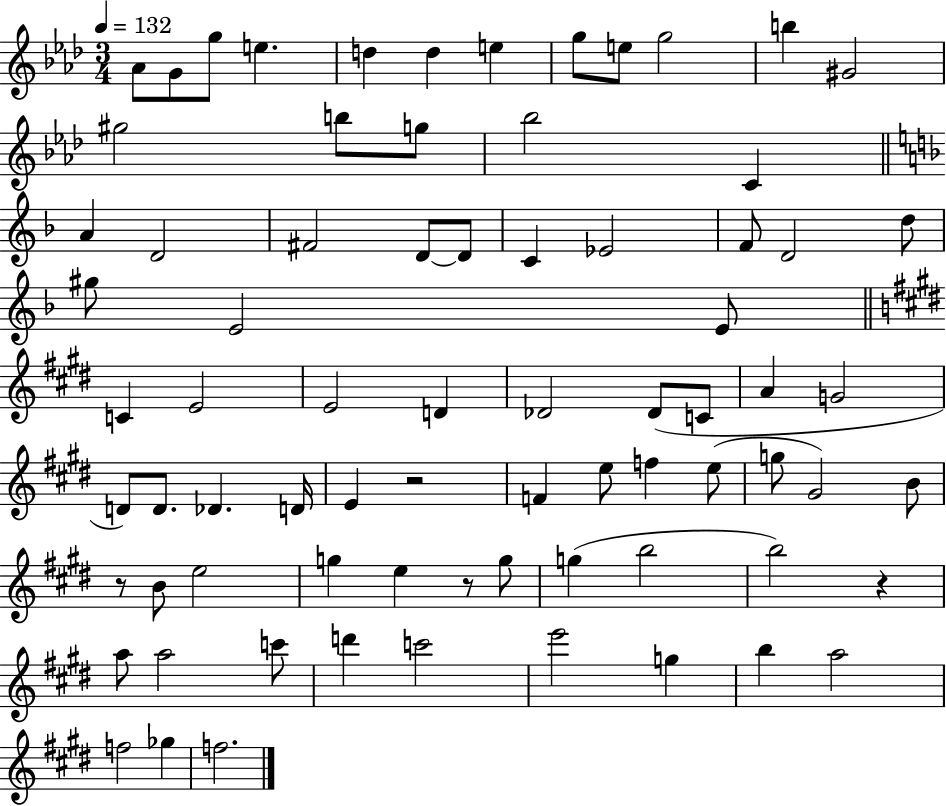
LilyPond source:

{
  \clef treble
  \numericTimeSignature
  \time 3/4
  \key aes \major
  \tempo 4 = 132
  aes'8 g'8 g''8 e''4. | d''4 d''4 e''4 | g''8 e''8 g''2 | b''4 gis'2 | \break gis''2 b''8 g''8 | bes''2 c'4 | \bar "||" \break \key f \major a'4 d'2 | fis'2 d'8~ d'8 | c'4 ees'2 | f'8 d'2 d''8 | \break gis''8 e'2 e'8 | \bar "||" \break \key e \major c'4 e'2 | e'2 d'4 | des'2 des'8( c'8 | a'4 g'2 | \break d'8) d'8. des'4. d'16 | e'4 r2 | f'4 e''8 f''4 e''8( | g''8 gis'2) b'8 | \break r8 b'8 e''2 | g''4 e''4 r8 g''8 | g''4( b''2 | b''2) r4 | \break a''8 a''2 c'''8 | d'''4 c'''2 | e'''2 g''4 | b''4 a''2 | \break f''2 ges''4 | f''2. | \bar "|."
}